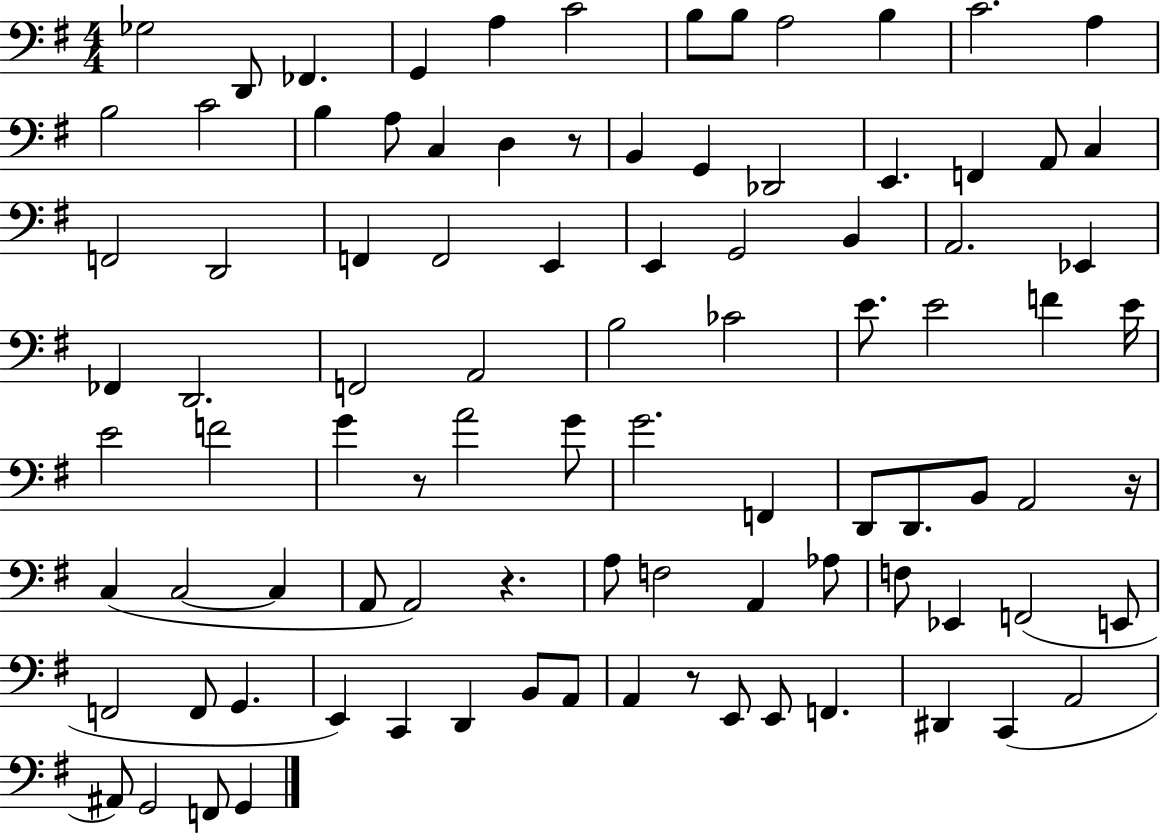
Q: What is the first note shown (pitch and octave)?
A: Gb3